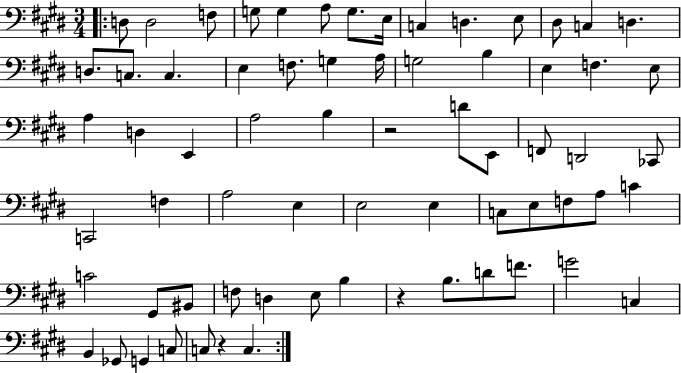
{
  \clef bass
  \numericTimeSignature
  \time 3/4
  \key e \major
  \repeat volta 2 { \bar ".|:" d8 d2 f8 | g8 g4 a8 g8. e16 | c4 d4. e8 | dis8 c4 d4. | \break d8. c8. c4. | e4 f8. g4 a16 | g2 b4 | e4 f4. e8 | \break a4 d4 e,4 | a2 b4 | r2 d'8 e,8 | f,8 d,2 ces,8 | \break c,2 f4 | a2 e4 | e2 e4 | c8 e8 f8 a8 c'4 | \break c'2 gis,8 bis,8 | f8 d4 e8 b4 | r4 b8. d'8 f'8. | g'2 c4 | \break b,4 ges,8 g,4 c8 | c8 r4 c4. | }
}